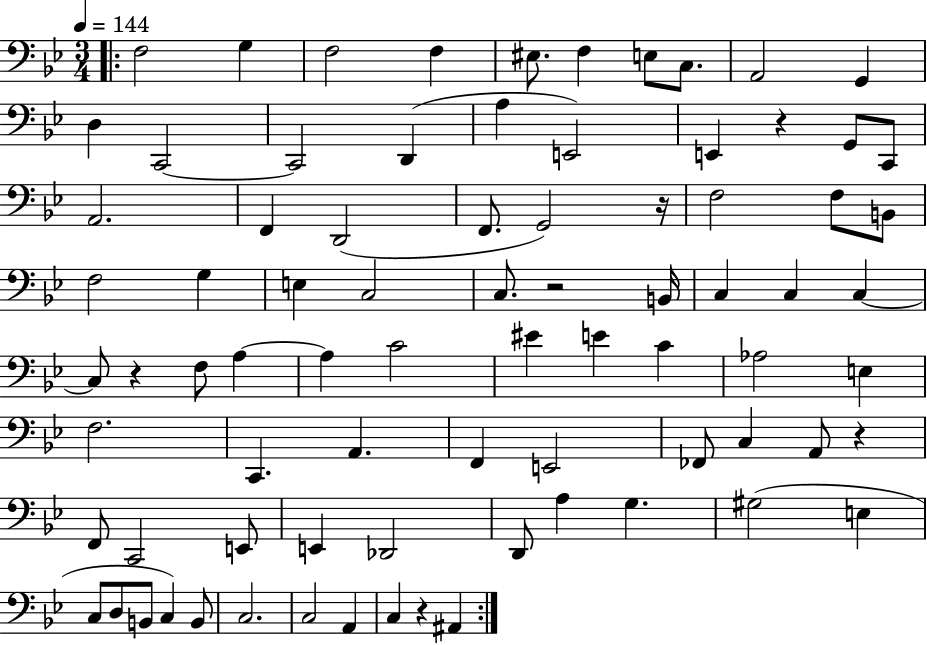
F3/h G3/q F3/h F3/q E#3/e. F3/q E3/e C3/e. A2/h G2/q D3/q C2/h C2/h D2/q A3/q E2/h E2/q R/q G2/e C2/e A2/h. F2/q D2/h F2/e. G2/h R/s F3/h F3/e B2/e F3/h G3/q E3/q C3/h C3/e. R/h B2/s C3/q C3/q C3/q C3/e R/q F3/e A3/q A3/q C4/h E#4/q E4/q C4/q Ab3/h E3/q F3/h. C2/q. A2/q. F2/q E2/h Fb2/e C3/q A2/e R/q F2/e C2/h E2/e E2/q Db2/h D2/e A3/q G3/q. G#3/h E3/q C3/e D3/e B2/e C3/q B2/e C3/h. C3/h A2/q C3/q R/q A#2/q